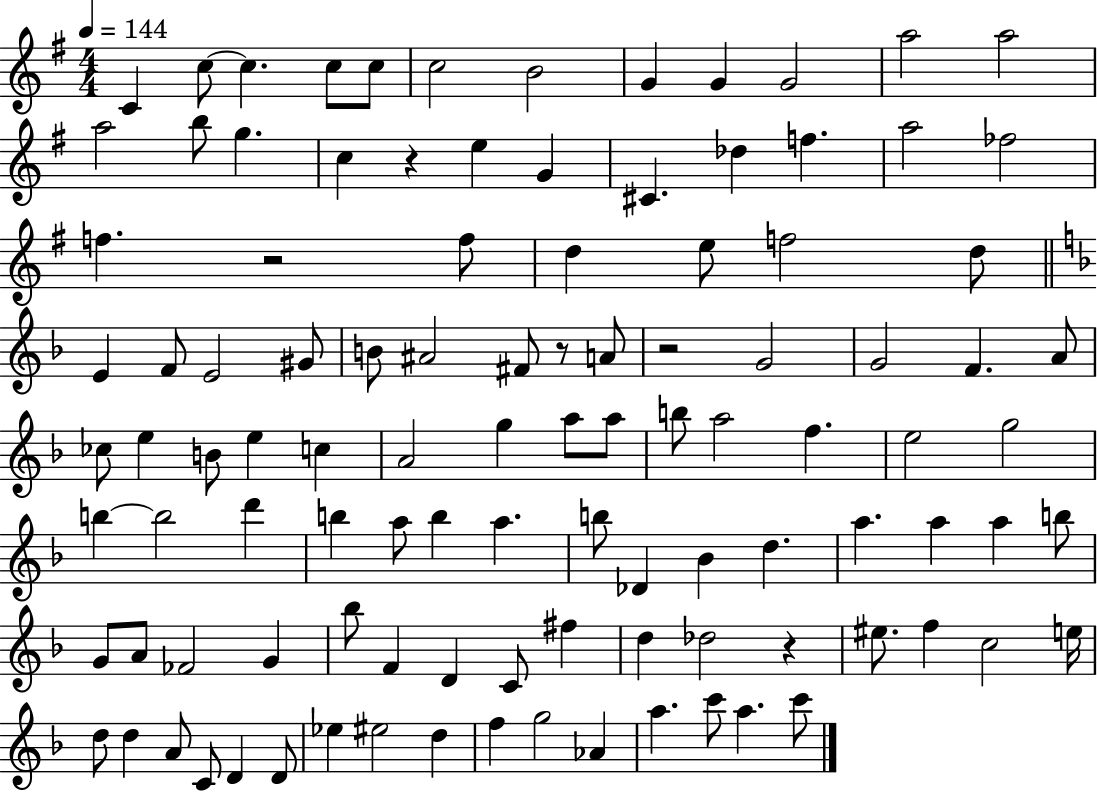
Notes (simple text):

C4/q C5/e C5/q. C5/e C5/e C5/h B4/h G4/q G4/q G4/h A5/h A5/h A5/h B5/e G5/q. C5/q R/q E5/q G4/q C#4/q. Db5/q F5/q. A5/h Fb5/h F5/q. R/h F5/e D5/q E5/e F5/h D5/e E4/q F4/e E4/h G#4/e B4/e A#4/h F#4/e R/e A4/e R/h G4/h G4/h F4/q. A4/e Cb5/e E5/q B4/e E5/q C5/q A4/h G5/q A5/e A5/e B5/e A5/h F5/q. E5/h G5/h B5/q B5/h D6/q B5/q A5/e B5/q A5/q. B5/e Db4/q Bb4/q D5/q. A5/q. A5/q A5/q B5/e G4/e A4/e Fb4/h G4/q Bb5/e F4/q D4/q C4/e F#5/q D5/q Db5/h R/q E#5/e. F5/q C5/h E5/s D5/e D5/q A4/e C4/e D4/q D4/e Eb5/q E#5/h D5/q F5/q G5/h Ab4/q A5/q. C6/e A5/q. C6/e